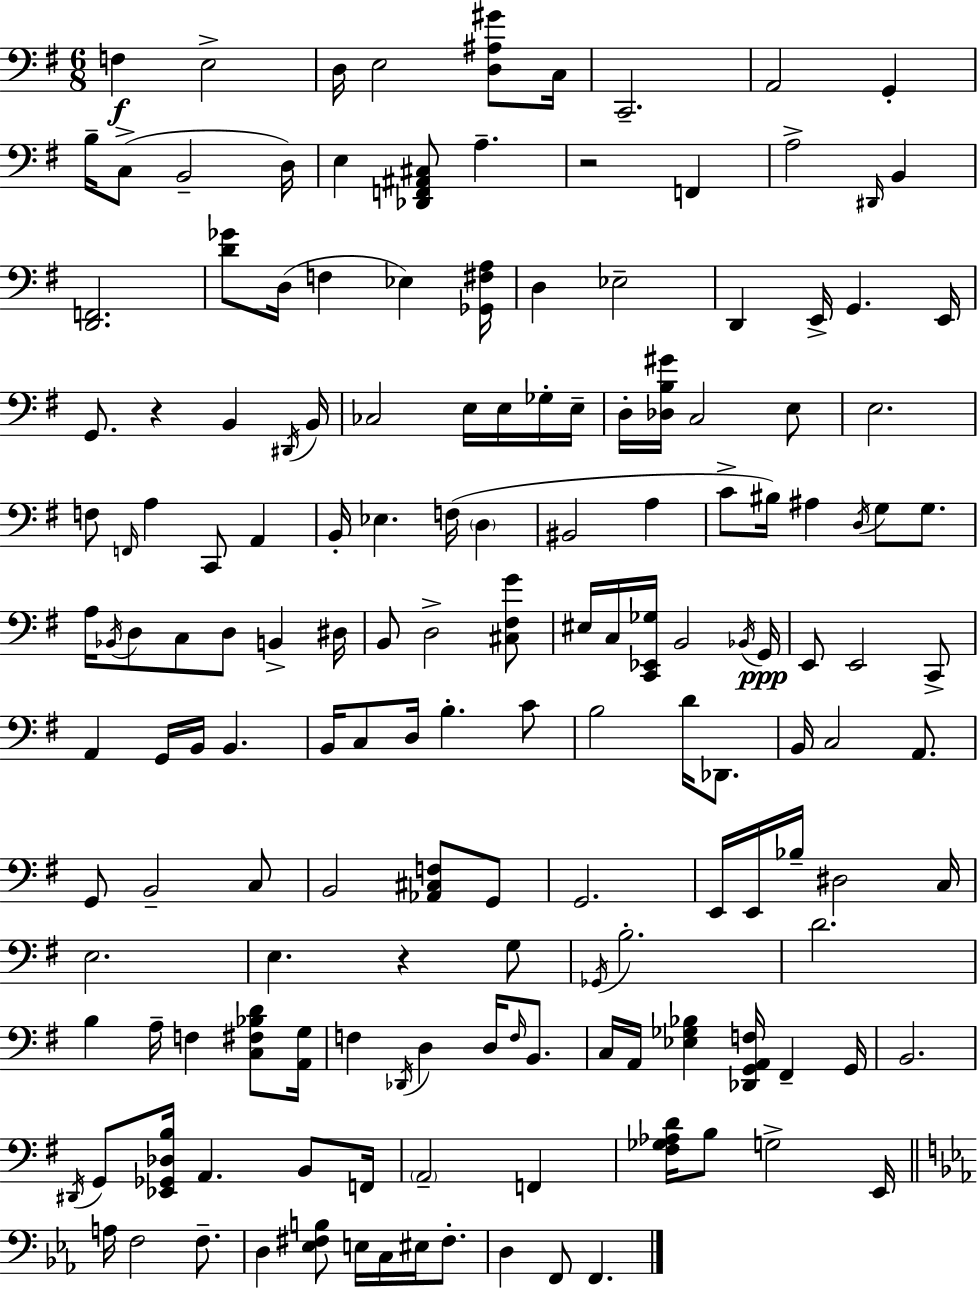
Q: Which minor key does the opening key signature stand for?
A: E minor